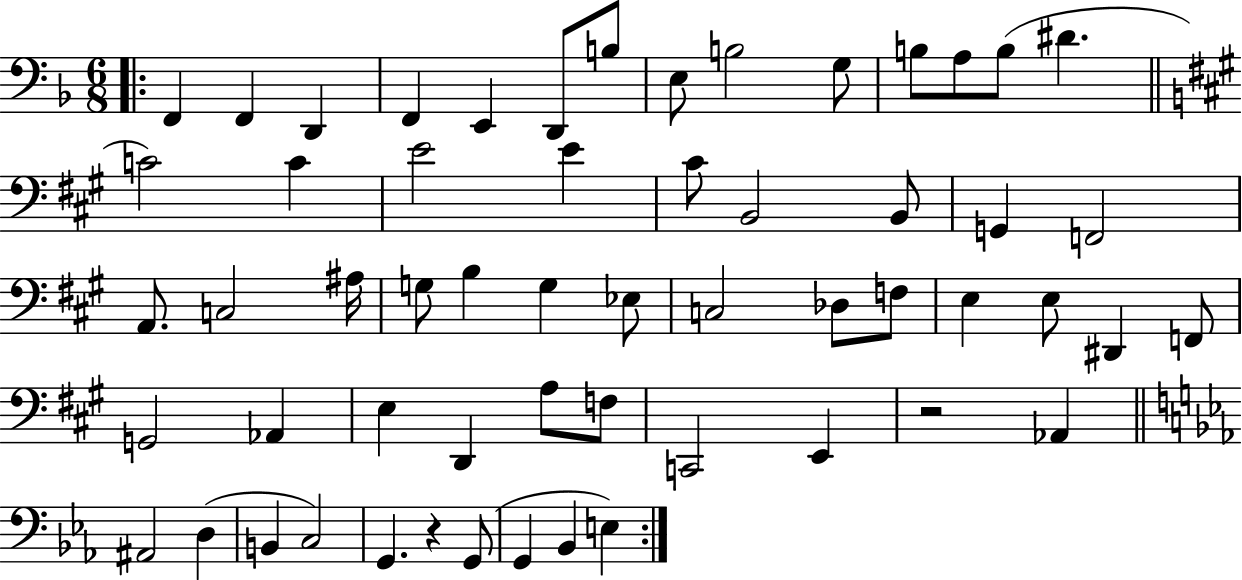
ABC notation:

X:1
T:
M:6/8
L:1/8
K:F clef=bass
|: F,,2 F,,2 D,,2 | F,,2 E,,2 D,, =B, | E, =B,4 G, | =B, A, (=B, ^D3 ||
K:A clef=bass
=C4) =C2 | E4 E2 | C B,,4 B,, | =G,,2 =F,,4 |
A,,3/2 =C,4 ^A,/2 | =G, B,2 =G,2 _E, | =C,4 _D, =F, | E,2 E, ^D,,2 =F,, |
=G,,4 _A,,2 | E,2 D,,2 A, =F, | =C,,4 E,,2 | z4 _A,,2 ||
K:Cm clef=bass
^A,,4 (D,2 | =B,,2 C,4) | G,,3 z2 (G,, | G,,2 B,,2 =E,2) :|